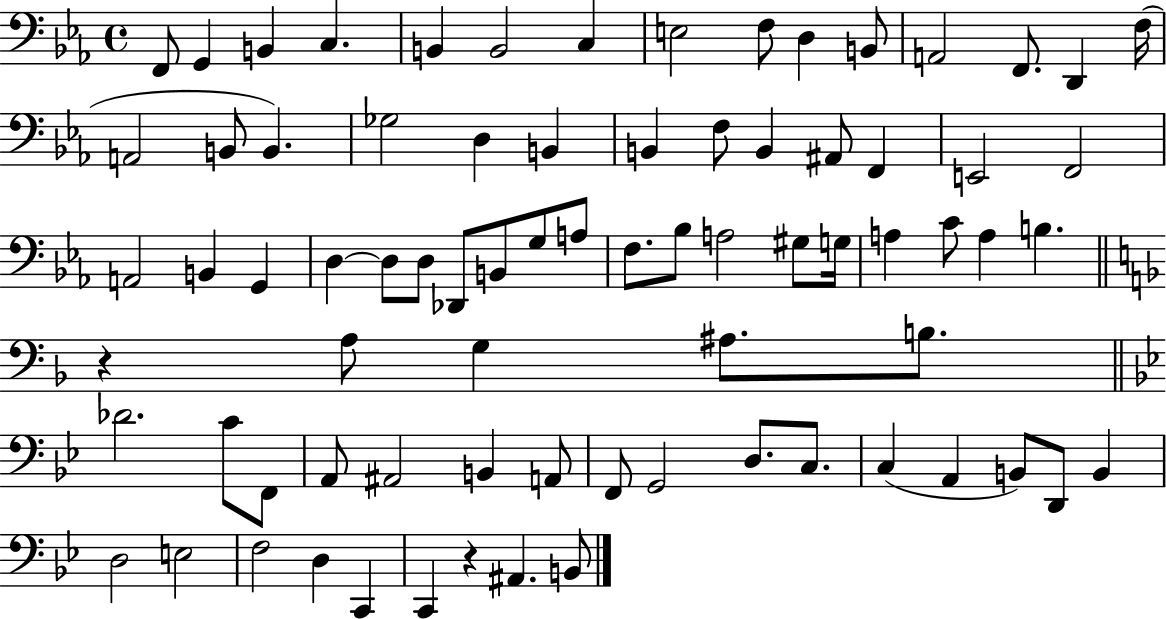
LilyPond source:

{
  \clef bass
  \time 4/4
  \defaultTimeSignature
  \key ees \major
  f,8 g,4 b,4 c4. | b,4 b,2 c4 | e2 f8 d4 b,8 | a,2 f,8. d,4 f16( | \break a,2 b,8 b,4.) | ges2 d4 b,4 | b,4 f8 b,4 ais,8 f,4 | e,2 f,2 | \break a,2 b,4 g,4 | d4~ d8 d8 des,8 b,8 g8 a8 | f8. bes8 a2 gis8 g16 | a4 c'8 a4 b4. | \break \bar "||" \break \key f \major r4 a8 g4 ais8. b8. | \bar "||" \break \key g \minor des'2. c'8 f,8 | a,8 ais,2 b,4 a,8 | f,8 g,2 d8. c8. | c4( a,4 b,8) d,8 b,4 | \break d2 e2 | f2 d4 c,4 | c,4 r4 ais,4. b,8 | \bar "|."
}